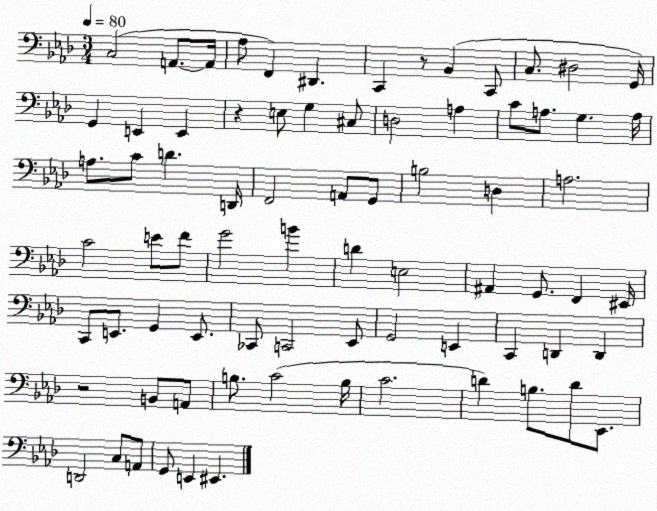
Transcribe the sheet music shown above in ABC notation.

X:1
T:
M:3/4
L:1/8
Q:1/4=80
K:Ab clef=bass
(C,4 =A,,3/2- =A,,/2 | A, F,,2) ^D,,3 | C,,2 z (B,,2 C,, | C,3/2 ^D,4 G,,/2) |
G,,2 =E,,2 =E,,2 | z2 =E, G,2 ^C, | =D,4 =A,2 | C =A,3/2 G,3 =A,/2 |
=A,3/2 C =D3 =D,,/2 | F,,4 =A,, G,, | =B,4 =D,2 | =A,6 |
C4 =E F | G4 =B2 | =D2 =E,4 | ^A,,2 G,,3/2 F,,2 ^E,,/2 |
C,, =E,,3/2 G,,2 =E,,3/2 | _C,, =C,,4 E,, | G,,4 =E,,2 | C,,2 =D,,2 =D,,2 |
z4 =B,, =A,, | =B,3/2 (C4 =B,/2 | C6 | =D2) =B,3/2 =D E,,3/2 |
=D,,4 C, =A,, | G,, =E,,2 ^E,,3 |]